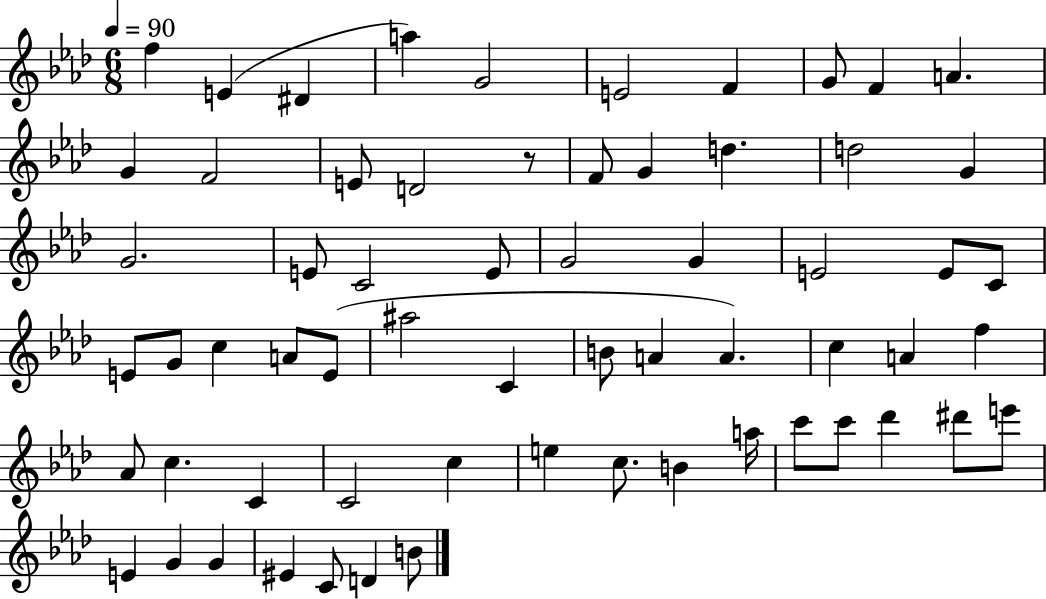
{
  \clef treble
  \numericTimeSignature
  \time 6/8
  \key aes \major
  \tempo 4 = 90
  f''4 e'4( dis'4 | a''4) g'2 | e'2 f'4 | g'8 f'4 a'4. | \break g'4 f'2 | e'8 d'2 r8 | f'8 g'4 d''4. | d''2 g'4 | \break g'2. | e'8 c'2 e'8 | g'2 g'4 | e'2 e'8 c'8 | \break e'8 g'8 c''4 a'8 e'8( | ais''2 c'4 | b'8 a'4 a'4.) | c''4 a'4 f''4 | \break aes'8 c''4. c'4 | c'2 c''4 | e''4 c''8. b'4 a''16 | c'''8 c'''8 des'''4 dis'''8 e'''8 | \break e'4 g'4 g'4 | eis'4 c'8 d'4 b'8 | \bar "|."
}